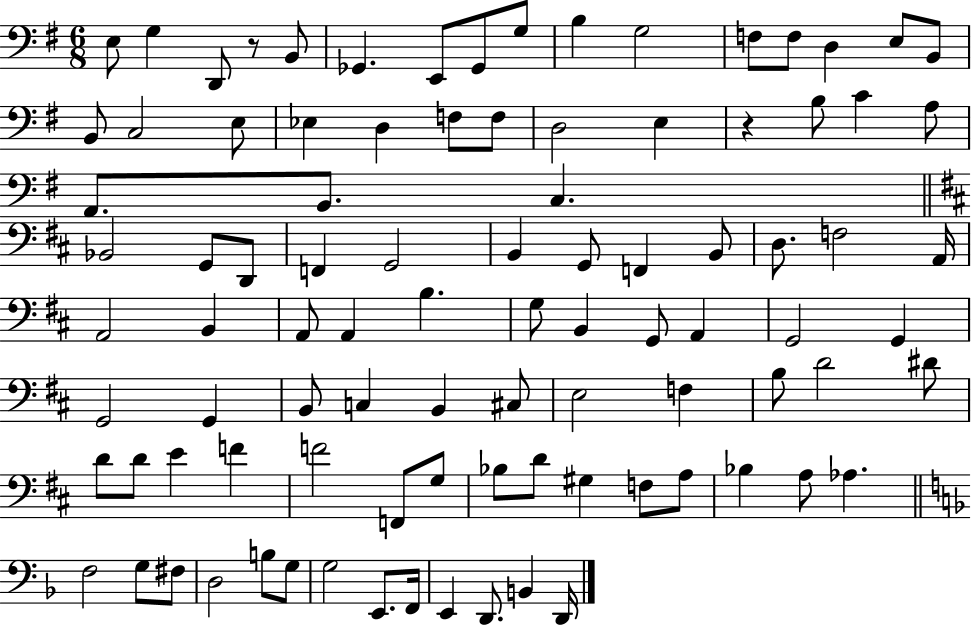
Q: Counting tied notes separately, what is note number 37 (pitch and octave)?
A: G2